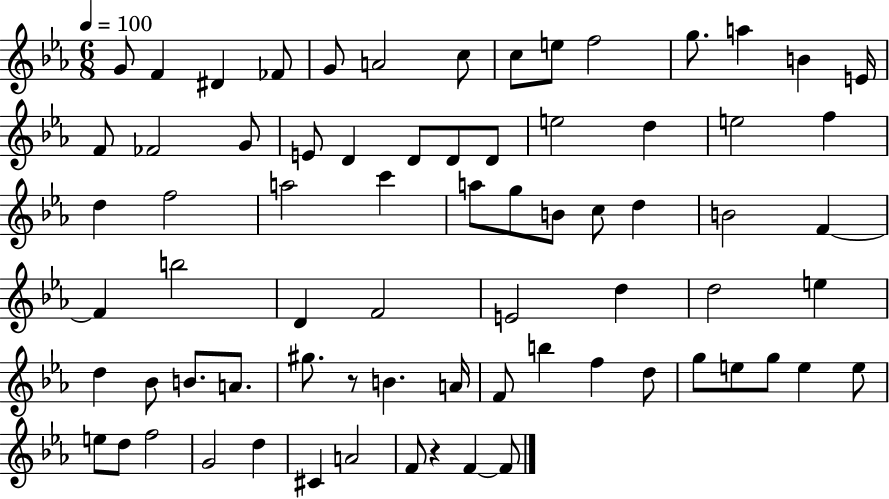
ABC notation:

X:1
T:
M:6/8
L:1/8
Q:1/4=100
K:Eb
G F2 ^D2 _F | G =A4 c | c =e f4 | g3/2 =a2 =B2 =E/2 |
F _F4 G | =E D2 D D D | =e4 d2 | =e4 f2 |
d2 f4 | =a4 c'2 | =a g =B c d2 | =B4 F2- |
F2 =b4 | D2 F4 | =E4 d2 | d4 =e2 |
d2 B =B3/2 =A3/2 | ^g3/2 z =B3 =A/2 | F =b2 f2 d | g =e g =e2 =e |
=e d f4 | G4 d2 | ^C2 =A4 | F z2 F2- F |]